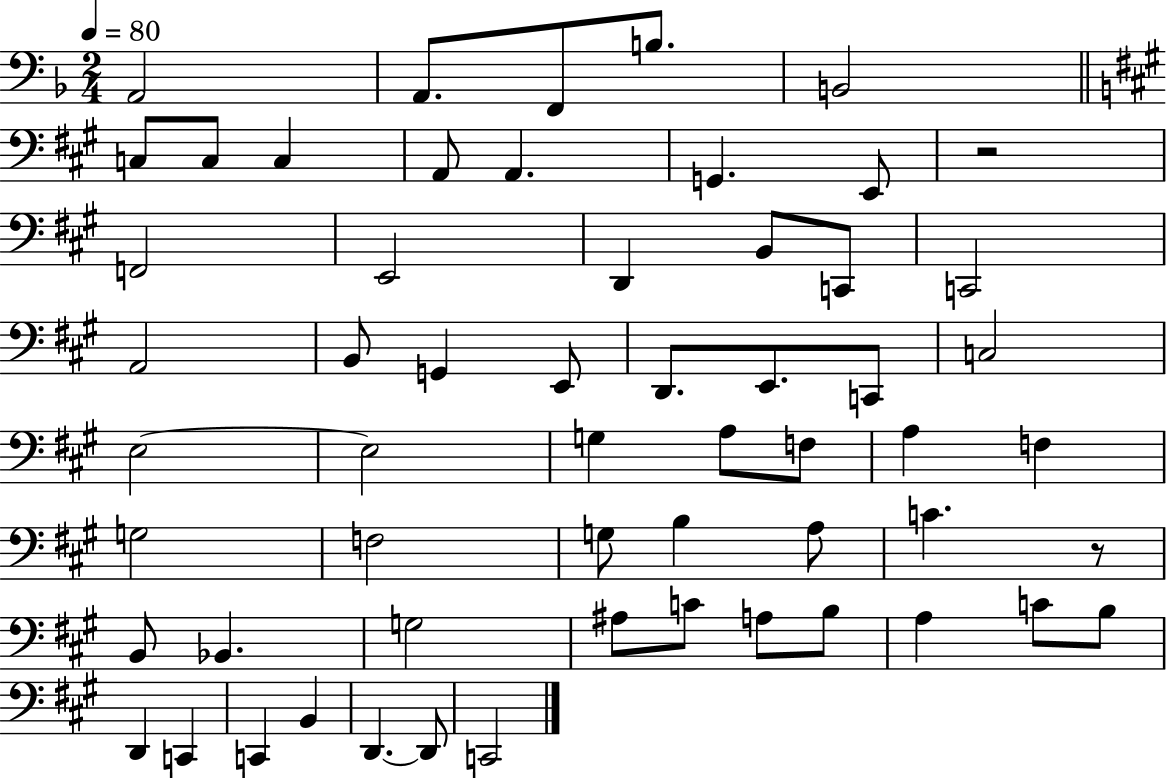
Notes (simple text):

A2/h A2/e. F2/e B3/e. B2/h C3/e C3/e C3/q A2/e A2/q. G2/q. E2/e R/h F2/h E2/h D2/q B2/e C2/e C2/h A2/h B2/e G2/q E2/e D2/e. E2/e. C2/e C3/h E3/h E3/h G3/q A3/e F3/e A3/q F3/q G3/h F3/h G3/e B3/q A3/e C4/q. R/e B2/e Bb2/q. G3/h A#3/e C4/e A3/e B3/e A3/q C4/e B3/e D2/q C2/q C2/q B2/q D2/q. D2/e C2/h